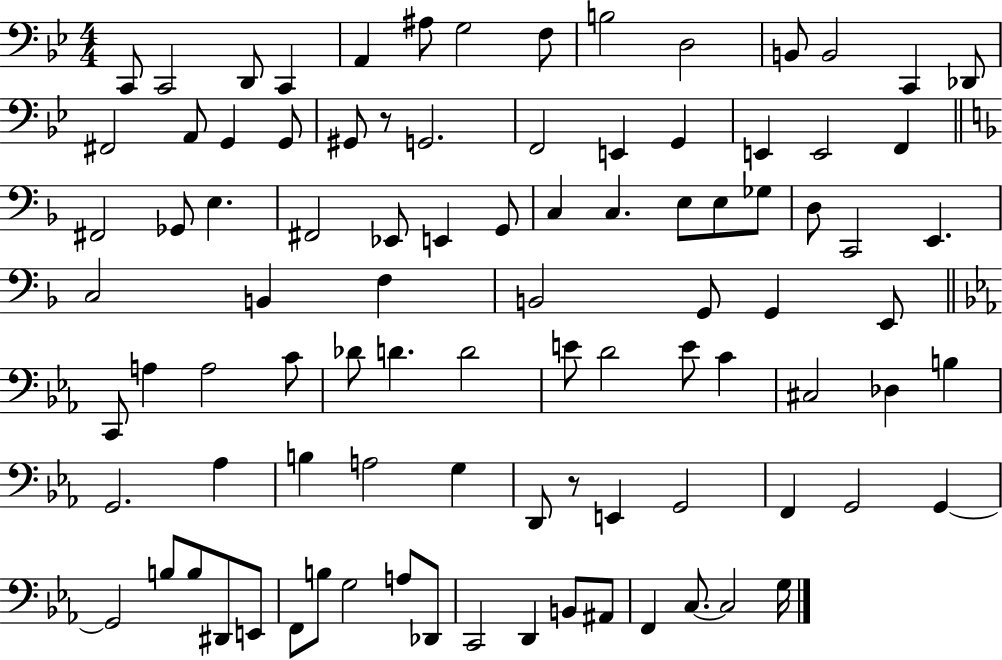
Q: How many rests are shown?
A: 2